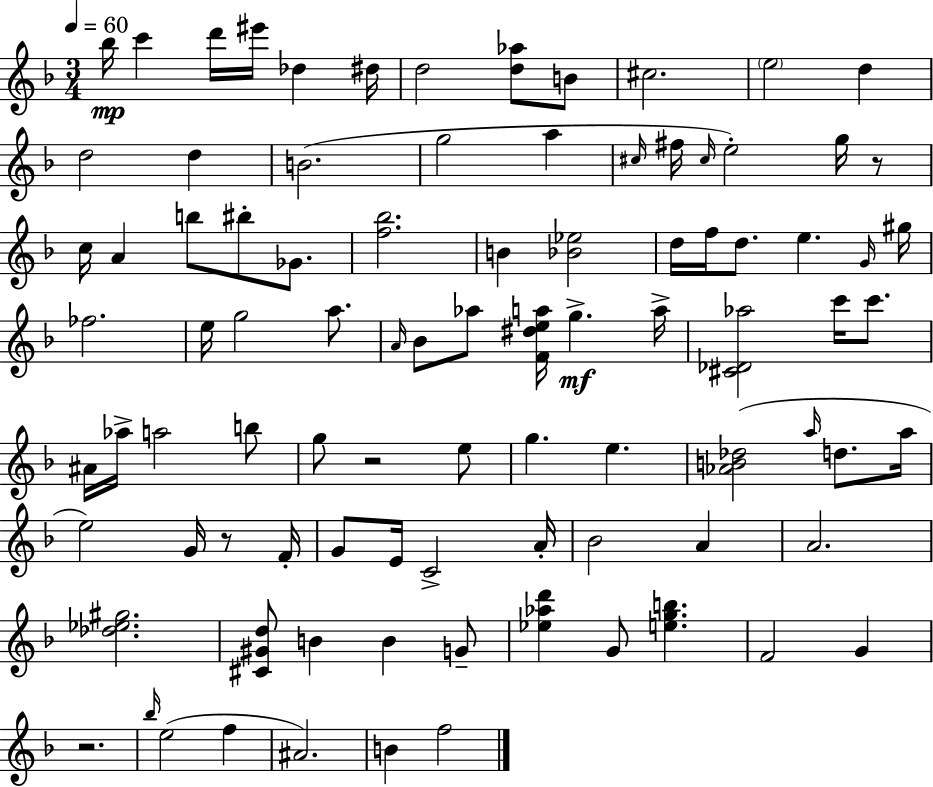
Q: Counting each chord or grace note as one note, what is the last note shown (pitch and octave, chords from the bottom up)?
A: F5